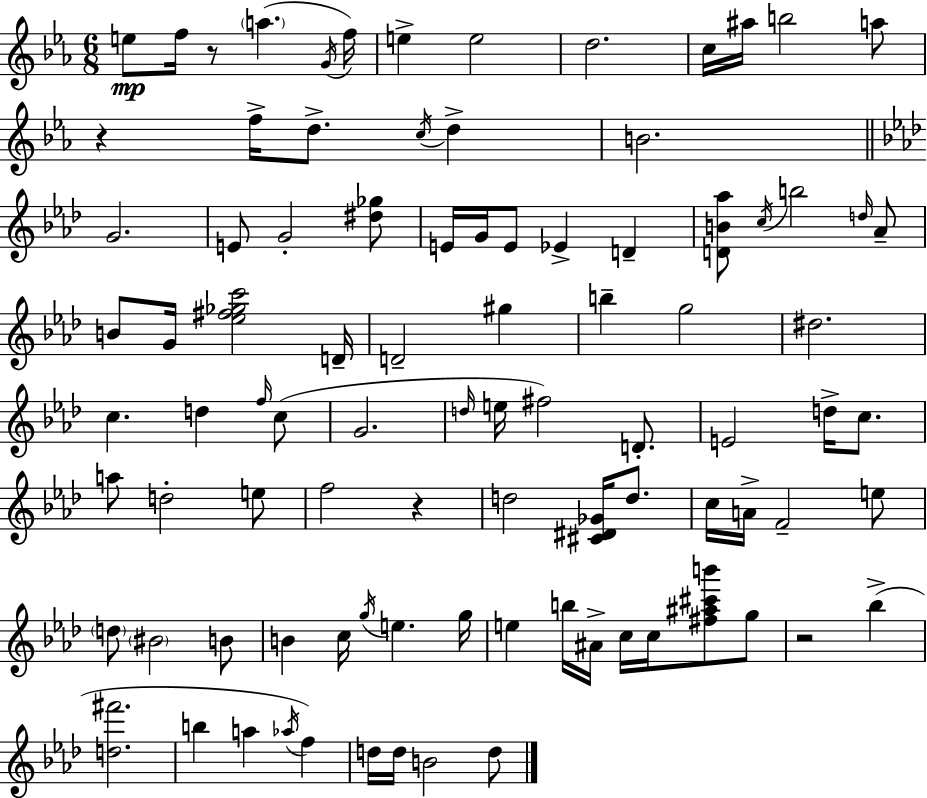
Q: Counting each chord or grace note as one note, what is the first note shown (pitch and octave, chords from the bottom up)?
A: E5